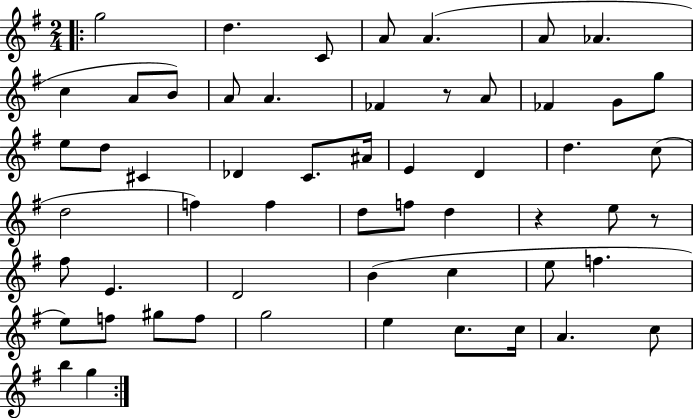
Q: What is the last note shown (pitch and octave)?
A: G5